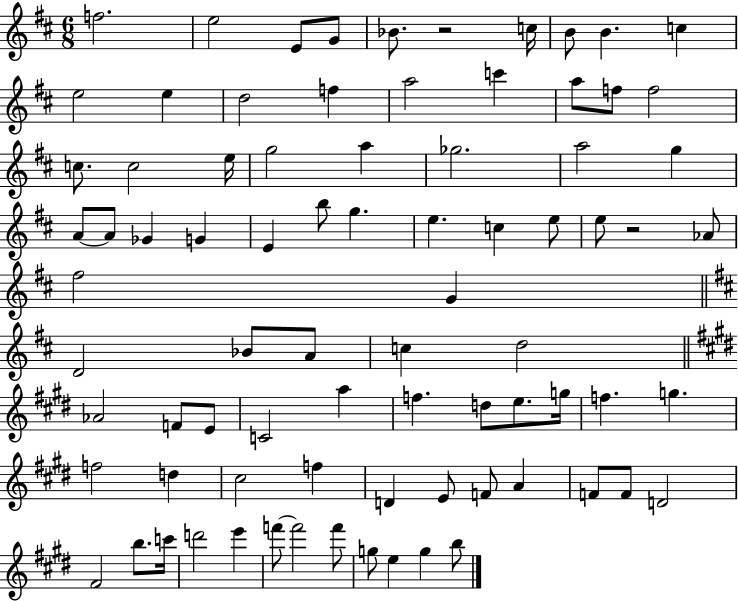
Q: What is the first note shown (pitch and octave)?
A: F5